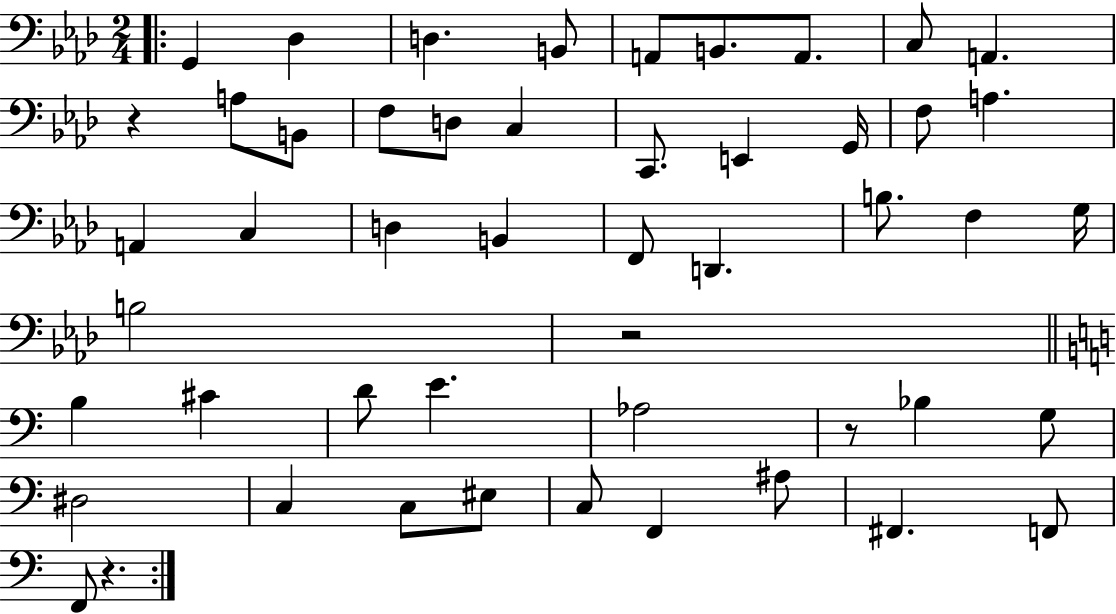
X:1
T:
M:2/4
L:1/8
K:Ab clef=bass
|: G,,2 D,2 | =D,3 =B,, | =A,, =B,,3/2 =A,,3/2 | C, =A,,3 |
z2 =A, =B,, | F, =D, C,2 | C,,3/2 =E,,2 G,,/2 | F, =A,3 |
=A,,2 C,2 | =D,2 =B,,2 | F,, =D,,3 | =B,3/2 F,2 G,/2 |
=B,4 | z4 ||
K:C clef=bass
B,2 ^C2 | D E3 | _A,4 | z _B,2 G, |
^D,4 | C,2 C, ^E, | C, F,,2 ^A, | ^F,,3 =F,, |
F,, z3 :|